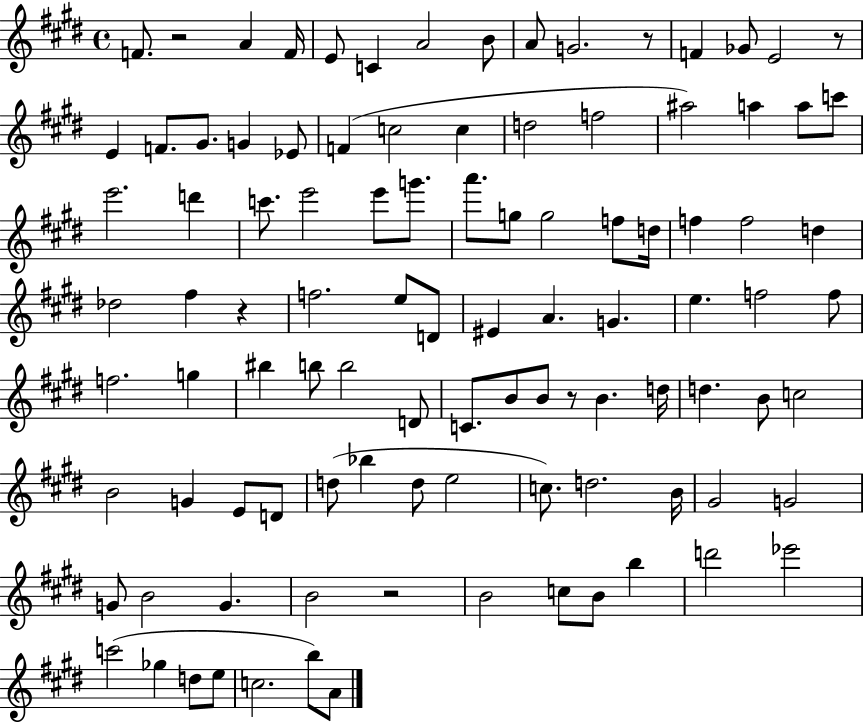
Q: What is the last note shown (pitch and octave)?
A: A4